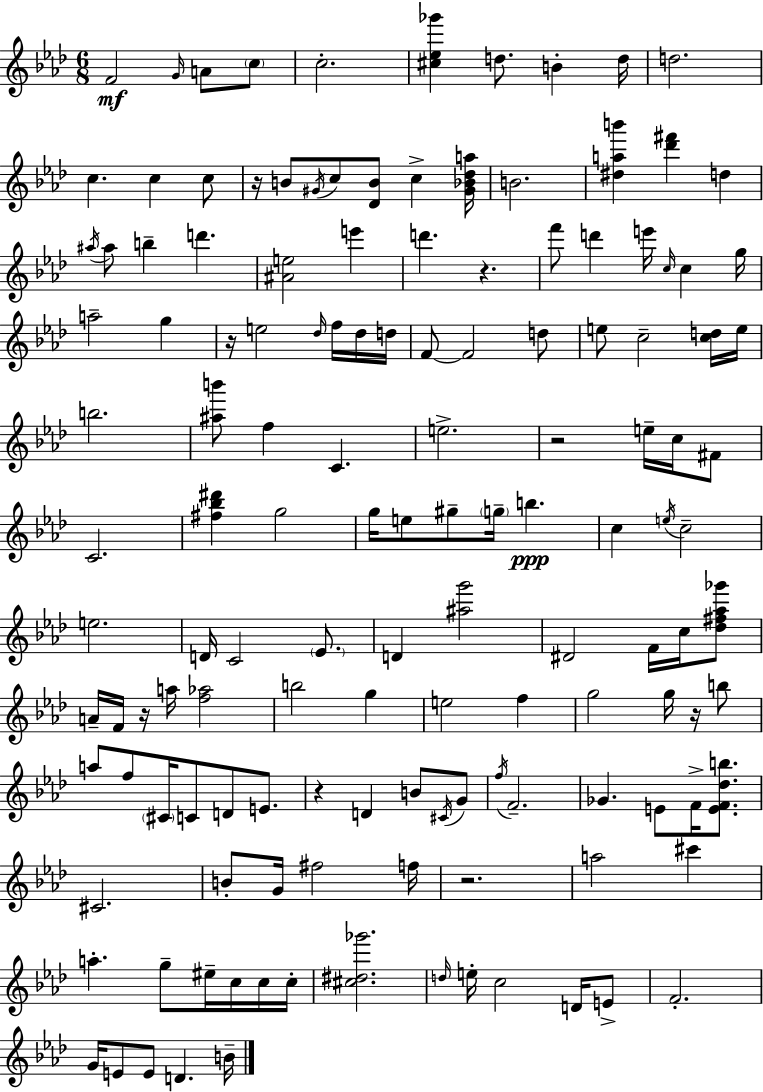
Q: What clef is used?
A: treble